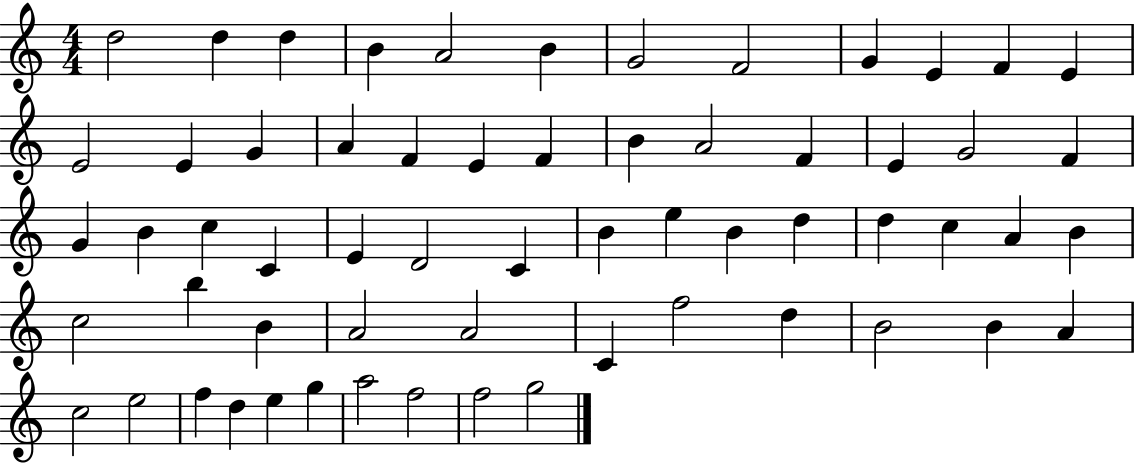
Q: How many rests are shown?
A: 0